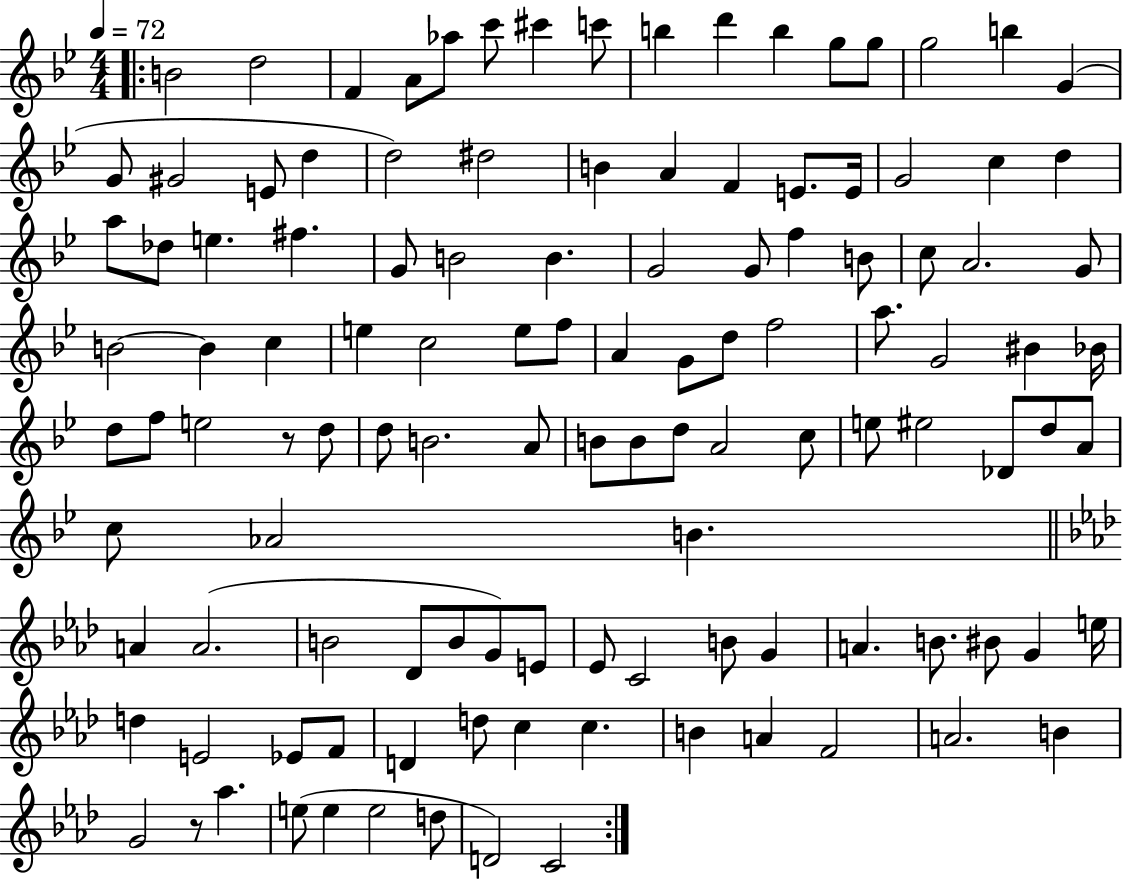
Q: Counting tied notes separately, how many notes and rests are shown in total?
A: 118